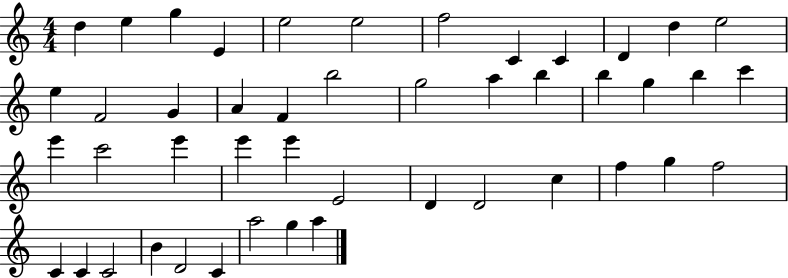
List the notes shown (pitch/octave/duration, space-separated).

D5/q E5/q G5/q E4/q E5/h E5/h F5/h C4/q C4/q D4/q D5/q E5/h E5/q F4/h G4/q A4/q F4/q B5/h G5/h A5/q B5/q B5/q G5/q B5/q C6/q E6/q C6/h E6/q E6/q E6/q E4/h D4/q D4/h C5/q F5/q G5/q F5/h C4/q C4/q C4/h B4/q D4/h C4/q A5/h G5/q A5/q